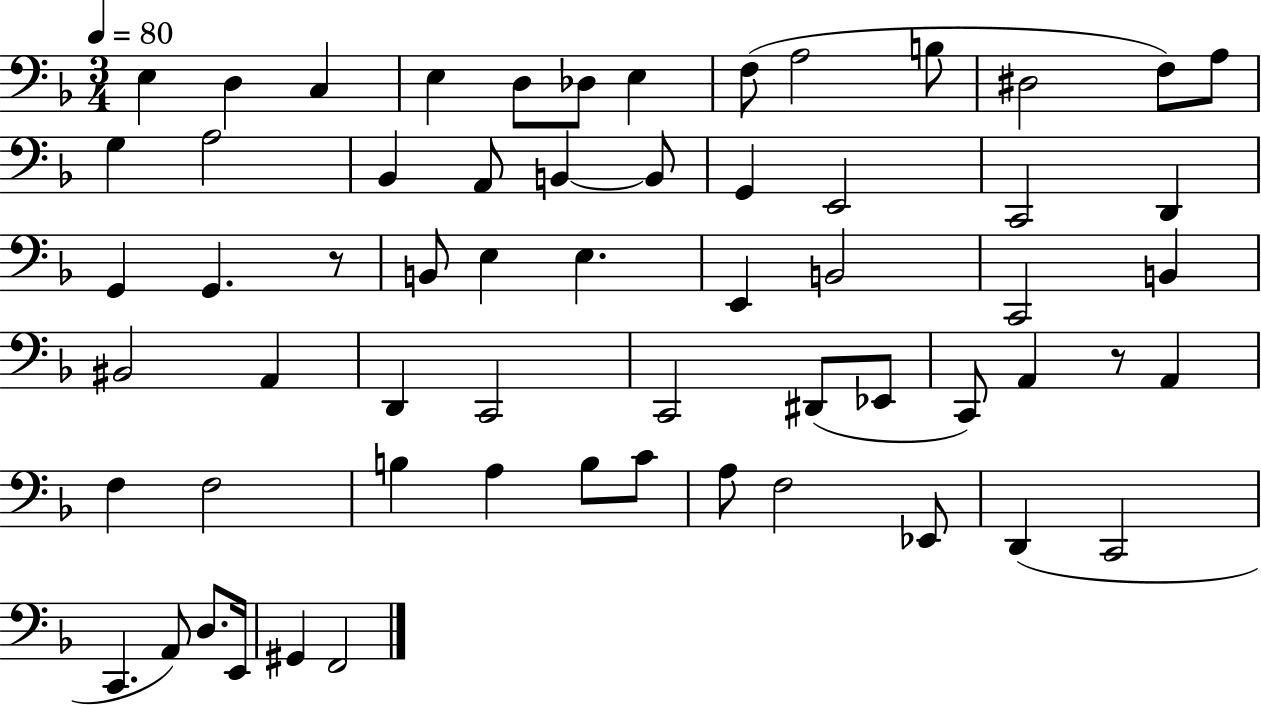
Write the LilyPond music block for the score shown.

{
  \clef bass
  \numericTimeSignature
  \time 3/4
  \key f \major
  \tempo 4 = 80
  e4 d4 c4 | e4 d8 des8 e4 | f8( a2 b8 | dis2 f8) a8 | \break g4 a2 | bes,4 a,8 b,4~ b,8 | g,4 e,2 | c,2 d,4 | \break g,4 g,4. r8 | b,8 e4 e4. | e,4 b,2 | c,2 b,4 | \break bis,2 a,4 | d,4 c,2 | c,2 dis,8( ees,8 | c,8) a,4 r8 a,4 | \break f4 f2 | b4 a4 b8 c'8 | a8 f2 ees,8 | d,4( c,2 | \break c,4. a,8) d8. e,16 | gis,4 f,2 | \bar "|."
}